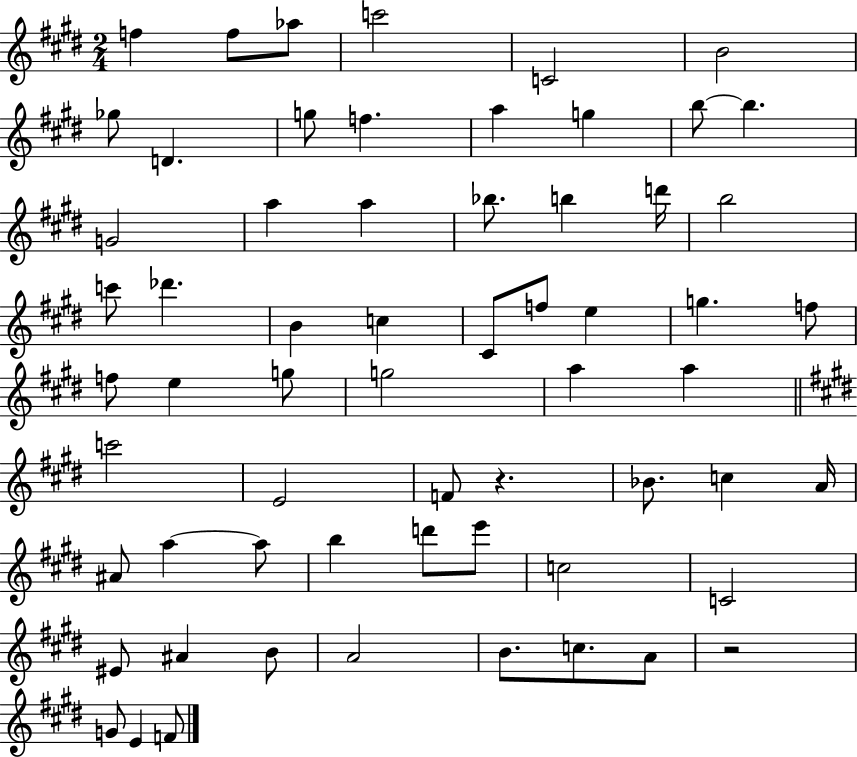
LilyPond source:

{
  \clef treble
  \numericTimeSignature
  \time 2/4
  \key e \major
  f''4 f''8 aes''8 | c'''2 | c'2 | b'2 | \break ges''8 d'4. | g''8 f''4. | a''4 g''4 | b''8~ b''4. | \break g'2 | a''4 a''4 | bes''8. b''4 d'''16 | b''2 | \break c'''8 des'''4. | b'4 c''4 | cis'8 f''8 e''4 | g''4. f''8 | \break f''8 e''4 g''8 | g''2 | a''4 a''4 | \bar "||" \break \key e \major c'''2 | e'2 | f'8 r4. | bes'8. c''4 a'16 | \break ais'8 a''4~ a''8 | b''4 d'''8 e'''8 | c''2 | c'2 | \break eis'8 ais'4 b'8 | a'2 | b'8. c''8. a'8 | r2 | \break g'8 e'4 f'8 | \bar "|."
}